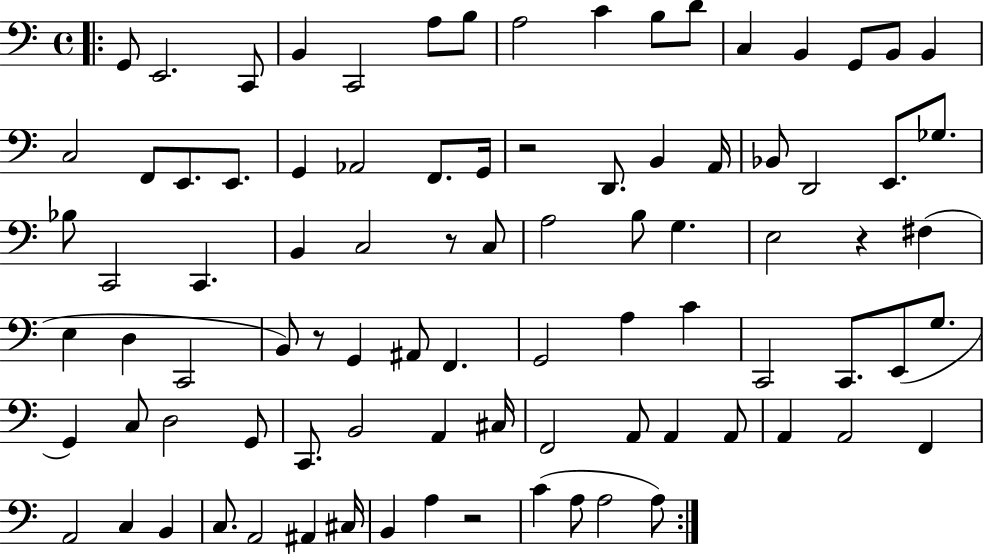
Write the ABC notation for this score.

X:1
T:
M:C
L:1/8
K:C clef=bass
|: G,, E,,6 C,, | B,,2 C,,4 A, B, | A,4 C2 B, D | C,2 B,,2 G,, B,, B,,2 |
C,4 F,, E,,3/2 E,,3/2 | G,,2 _A,,4 F,,3/2 G,,/2 | z4 D,,3/2 B,,2 A,,/2 | _B,, D,,4 E,,3/2 _G,3/2 |
_B, C,,4 C,,3 | B,,2 C,4 z C, | A,4 B, G,3 | E,4 z2 (^F,2 |
E,2 D,2 C,,4 | B,,) z G,,2 ^A,, F,,3 | G,,4 A,2 C2 | C,,4 C,,3/2 (E,, G,3/2 |
G,,2) C, D,4 G,, | C,,3/2 B,,4 A,,2 ^C,/2 | F,,4 A,, A,,2 A,, | A,,2 A,,4 F,,2 |
A,,4 C,2 B,,2 | C,3/2 A,,4 ^A,,2 ^C,/2 | B,,2 A,2 z4 | (C2 A, A,4 A,) :|